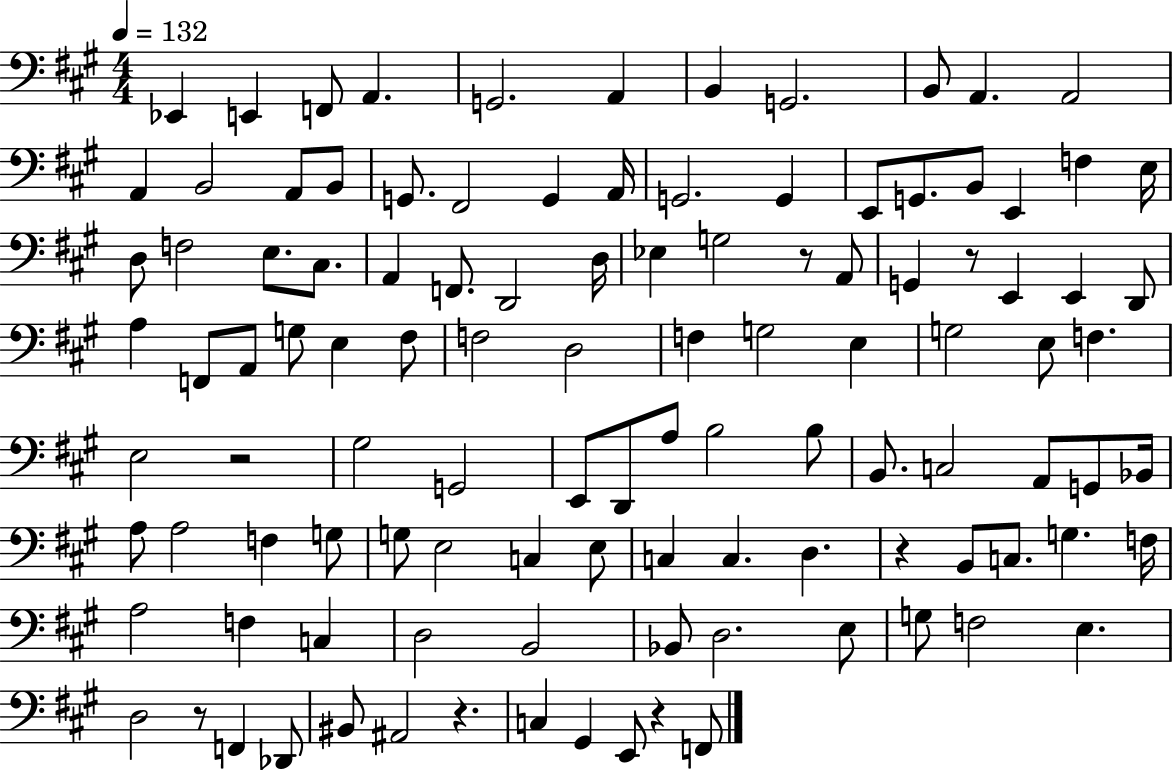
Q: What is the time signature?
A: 4/4